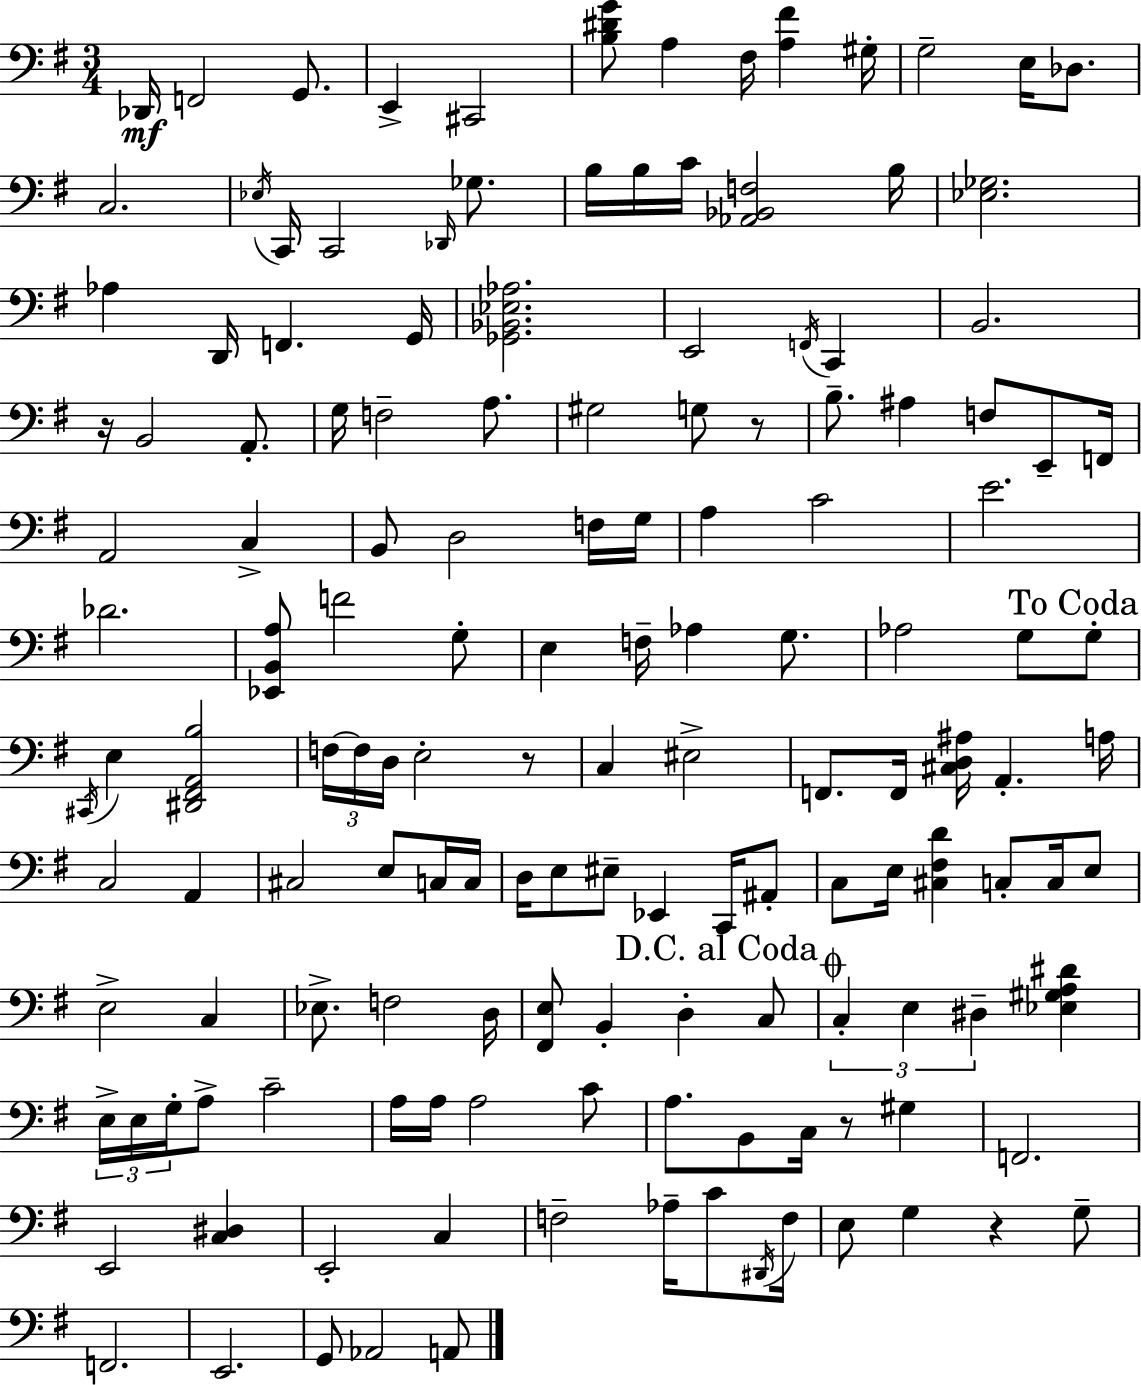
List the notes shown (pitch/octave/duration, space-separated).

Db2/s F2/h G2/e. E2/q C#2/h [B3,D#4,G4]/e A3/q F#3/s [A3,F#4]/q G#3/s G3/h E3/s Db3/e. C3/h. {Eb3/s} C2/s C2/h {Db2/s} Gb3/e. B3/s B3/s C4/s [Ab2,Bb2,F3]/h B3/s [Eb3,Gb3]/h. Ab3/q D2/s F2/q. G2/s [Gb2,Bb2,Eb3,Ab3]/h. E2/h {F2/s} C2/q B2/h. R/s B2/h A2/e. G3/s F3/h A3/e. G#3/h G3/e R/e B3/e. A#3/q F3/e E2/e F2/s A2/h C3/q B2/e D3/h F3/s G3/s A3/q C4/h E4/h. Db4/h. [Eb2,B2,A3]/e F4/h G3/e E3/q F3/s Ab3/q G3/e. Ab3/h G3/e G3/e {C#2/s} E3/q [D#2,F#2,A2,B3]/h 3(F3/s F3/s D3/s) E3/h R/e C3/q E#3/h F2/e. F2/s [C#3,D3,A#3]/s A2/q. A3/s C3/h A2/q C#3/h E3/e C3/s C3/s D3/s E3/e E#3/e Eb2/q C2/s A#2/e C3/e E3/s [C#3,F#3,D4]/q C3/e C3/s E3/e E3/h C3/q Eb3/e. F3/h D3/s [F#2,E3]/e B2/q D3/q C3/e 3(C3/q E3/q D#3/q) [Eb3,G#3,A3,D#4]/q 3(E3/s E3/s G3/s) A3/e C4/h A3/s A3/s A3/h C4/e A3/e. B2/e C3/s R/e G#3/q F2/h. E2/h [C3,D#3]/q E2/h C3/q F3/h Ab3/s C4/e {D#2/s} F3/s E3/e G3/q R/q G3/e F2/h. E2/h. G2/e Ab2/h A2/e